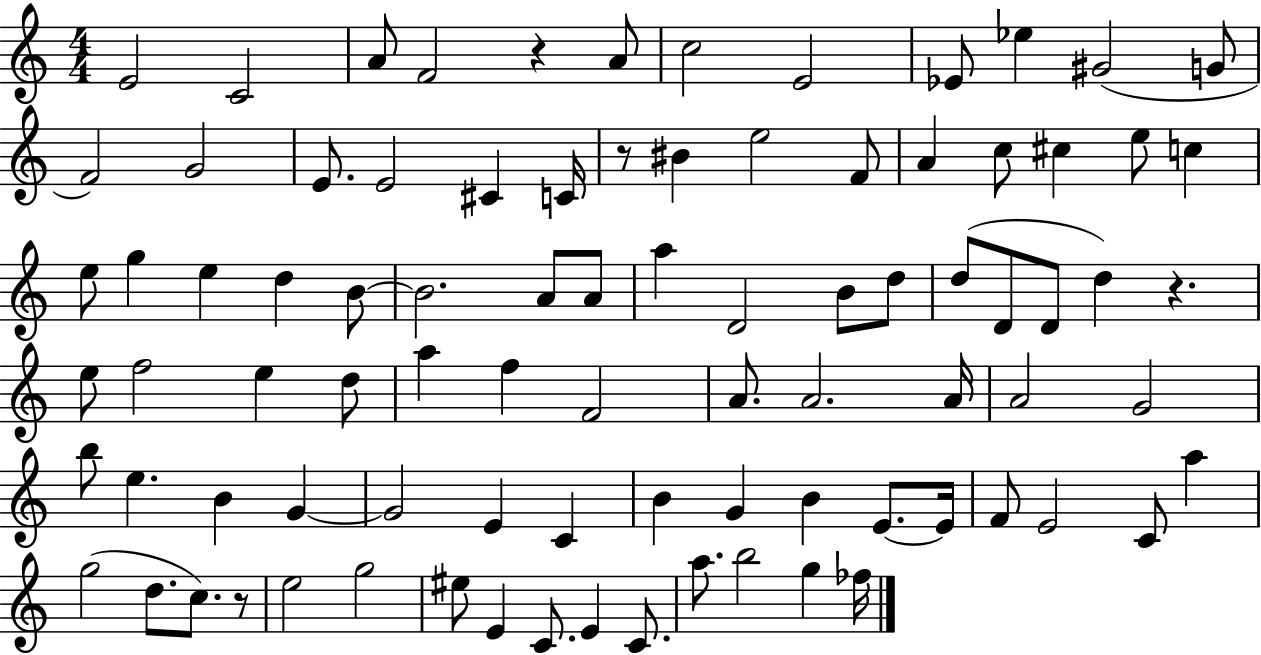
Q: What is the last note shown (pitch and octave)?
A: Fb5